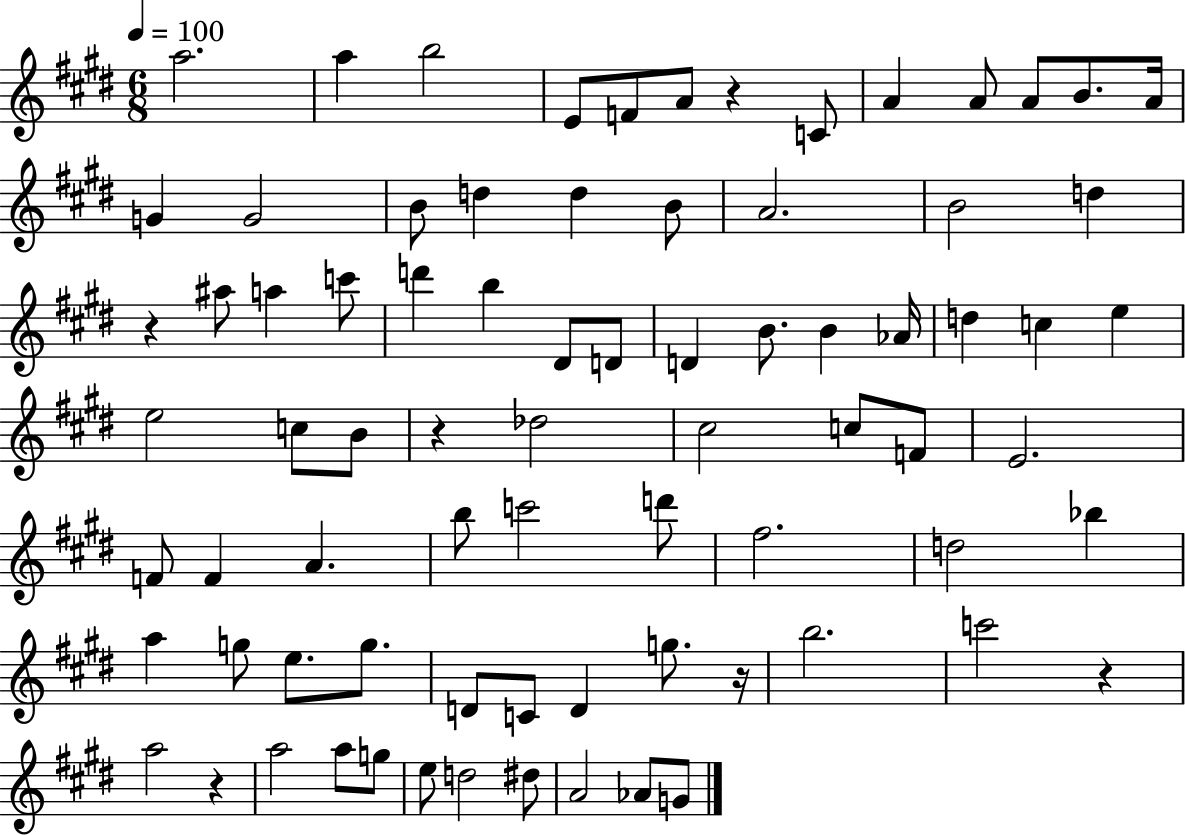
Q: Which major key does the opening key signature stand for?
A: E major